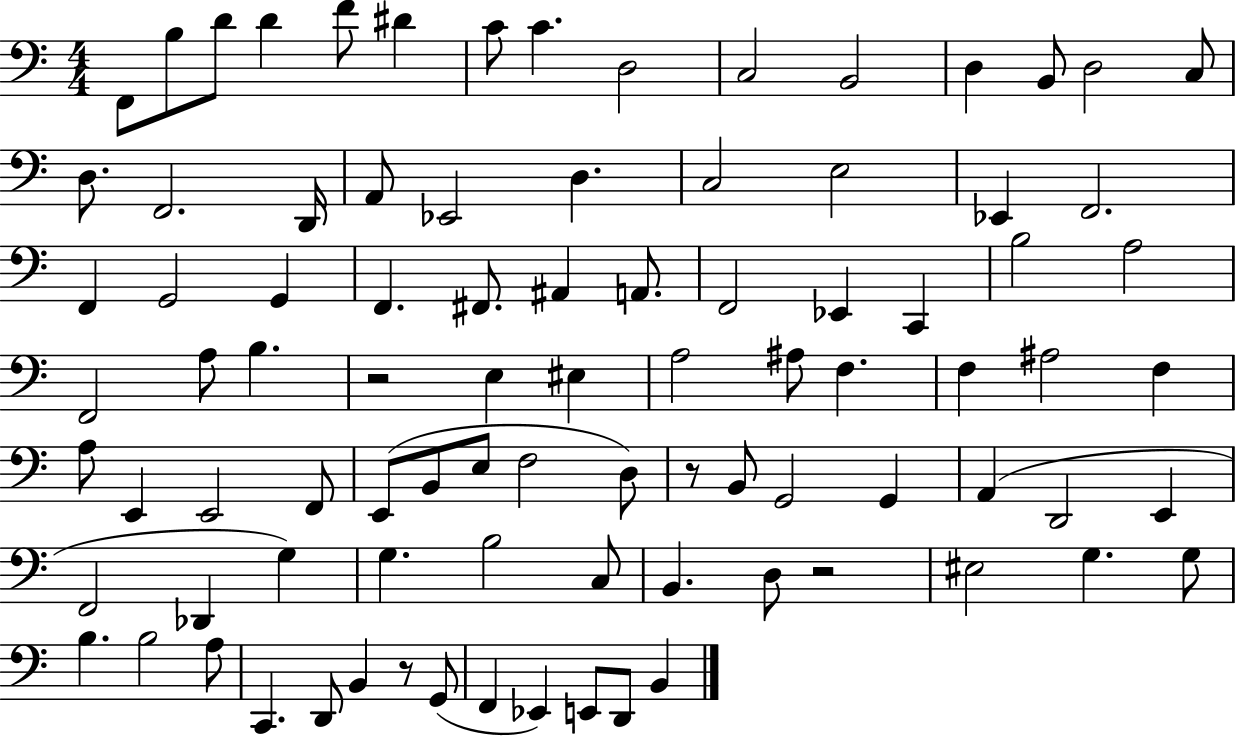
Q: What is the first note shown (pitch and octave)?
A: F2